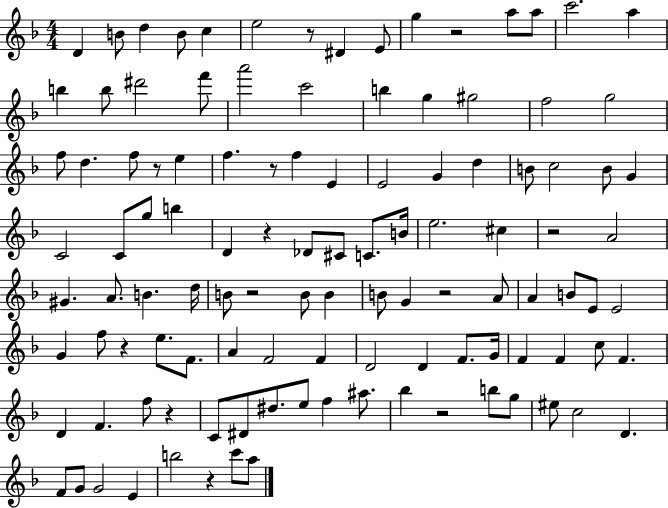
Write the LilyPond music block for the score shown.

{
  \clef treble
  \numericTimeSignature
  \time 4/4
  \key f \major
  d'4 b'8 d''4 b'8 c''4 | e''2 r8 dis'4 e'8 | g''4 r2 a''8 a''8 | c'''2. a''4 | \break b''4 b''8 dis'''2 f'''8 | a'''2 c'''2 | b''4 g''4 gis''2 | f''2 g''2 | \break f''8 d''4. f''8 r8 e''4 | f''4. r8 f''4 e'4 | e'2 g'4 d''4 | b'8 c''2 b'8 g'4 | \break c'2 c'8 g''8 b''4 | d'4 r4 des'8 cis'8 c'8. b'16 | e''2. cis''4 | r2 a'2 | \break gis'4. a'8. b'4. d''16 | b'8 r2 b'8 b'4 | b'8 g'4 r2 a'8 | a'4 b'8 e'8 e'2 | \break g'4 f''8 r4 e''8. f'8. | a'4 f'2 f'4 | d'2 d'4 f'8. g'16 | f'4 f'4 c''8 f'4. | \break d'4 f'4. f''8 r4 | c'8 dis'8 dis''8. e''8 f''4 ais''8. | bes''4 r2 b''8 g''8 | eis''8 c''2 d'4. | \break f'8 g'8 g'2 e'4 | b''2 r4 c'''8 a''8 | \bar "|."
}